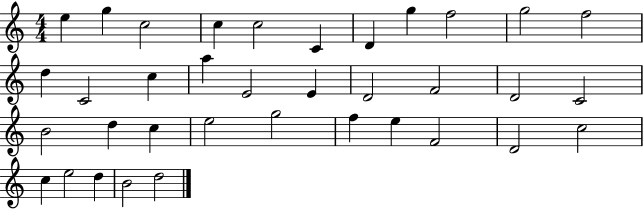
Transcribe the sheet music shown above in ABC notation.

X:1
T:
M:4/4
L:1/8
K:C
e2 g2 c4 | c2 c4 C2 | D2 g2 f4 | g4 f4 |
d2 C4 c2 | a2 E4 E2 | D4 F4 | D4 C4 |
B4 d2 c2 | e4 g4 | f2 e2 F4 | D4 c4 |
c2 e4 d2 | B4 d4 |]